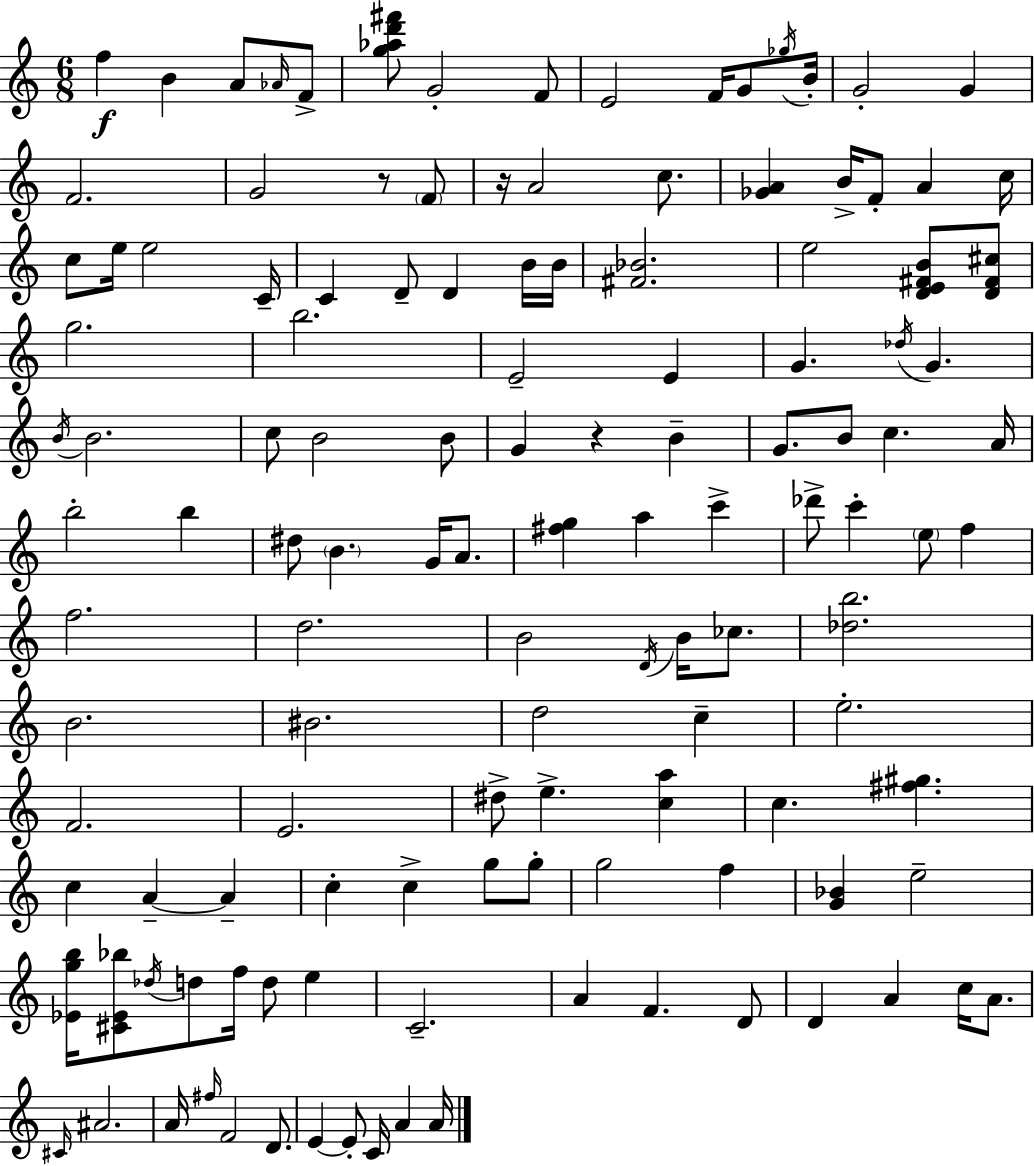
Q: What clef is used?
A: treble